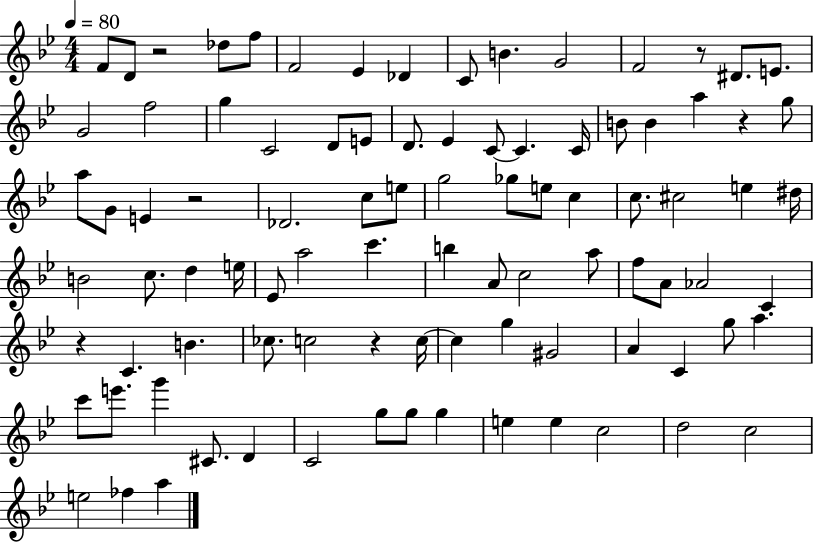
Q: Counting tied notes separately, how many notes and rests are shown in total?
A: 92